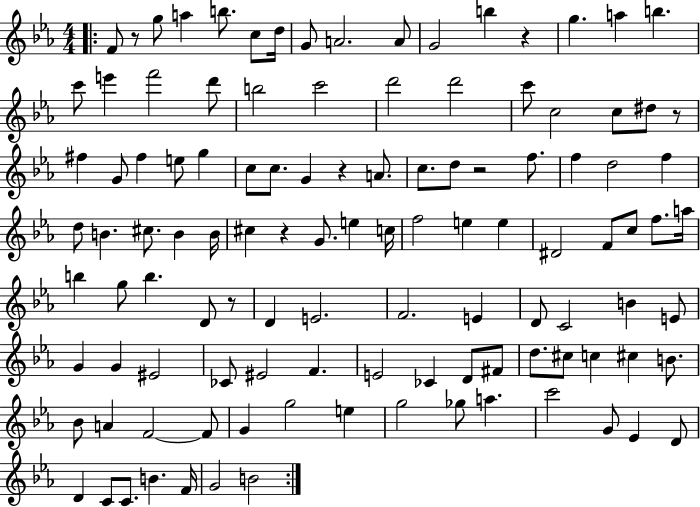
{
  \clef treble
  \numericTimeSignature
  \time 4/4
  \key ees \major
  \repeat volta 2 { \bar ".|:" f'8 r8 g''8 a''4 b''8. c''8 d''16 | g'8 a'2. a'8 | g'2 b''4 r4 | g''4. a''4 b''4. | \break c'''8 e'''4 f'''2 d'''8 | b''2 c'''2 | d'''2 d'''2 | c'''8 c''2 c''8 dis''8 r8 | \break fis''4 g'8 fis''4 e''8 g''4 | c''8 c''8. g'4 r4 a'8. | c''8. d''8 r2 f''8. | f''4 d''2 f''4 | \break d''8 b'4. cis''8. b'4 b'16 | cis''4 r4 g'8. e''4 c''16 | f''2 e''4 e''4 | dis'2 f'8 c''8 f''8. a''16 | \break b''4 g''8 b''4. d'8 r8 | d'4 e'2. | f'2. e'4 | d'8 c'2 b'4 e'8 | \break g'4 g'4 eis'2 | ces'8 eis'2 f'4. | e'2 ces'4 d'8 fis'8 | d''8. cis''8 c''4 cis''4 b'8. | \break bes'8 a'4 f'2~ f'8 | g'4 g''2 e''4 | g''2 ges''8 a''4. | c'''2 g'8 ees'4 d'8 | \break d'4 c'8 c'8. b'4. f'16 | g'2 b'2 | }
}